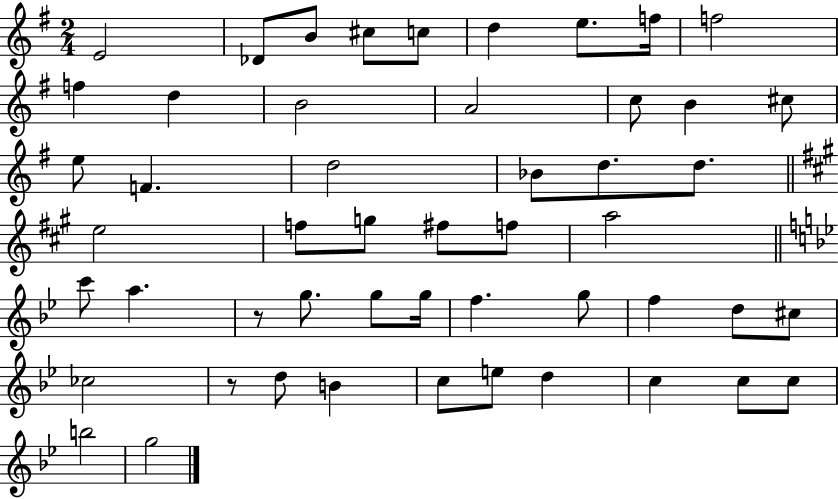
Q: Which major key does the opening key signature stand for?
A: G major